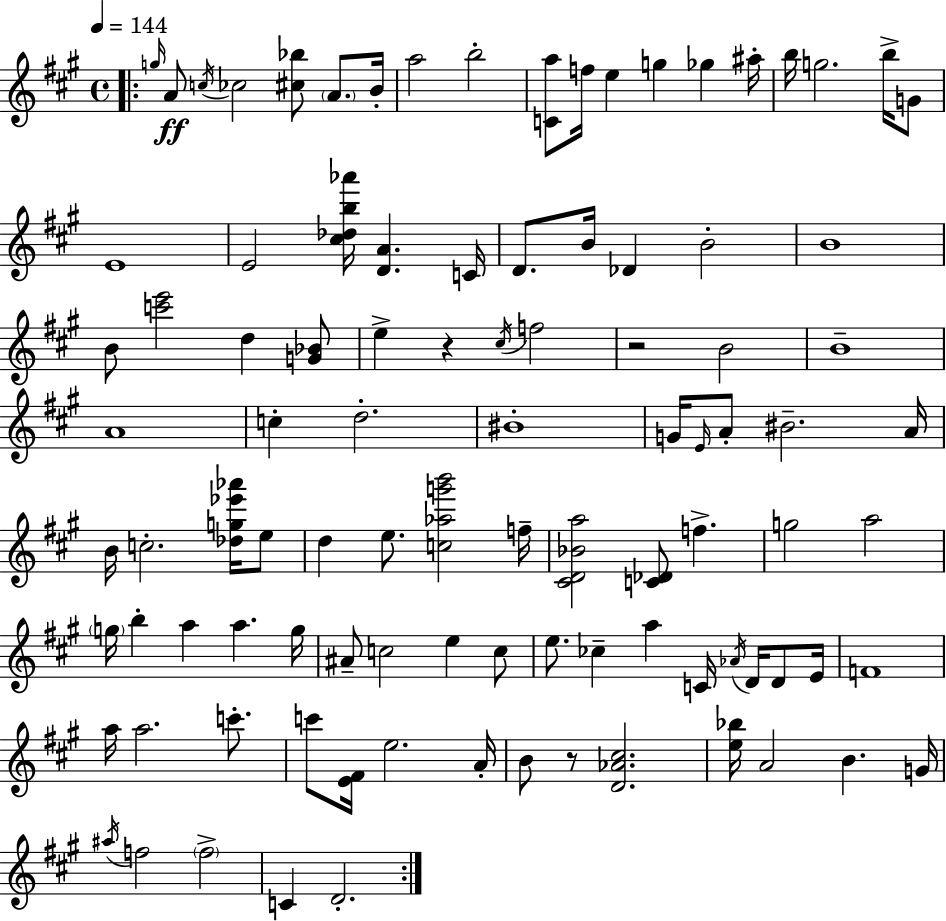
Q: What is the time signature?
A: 4/4